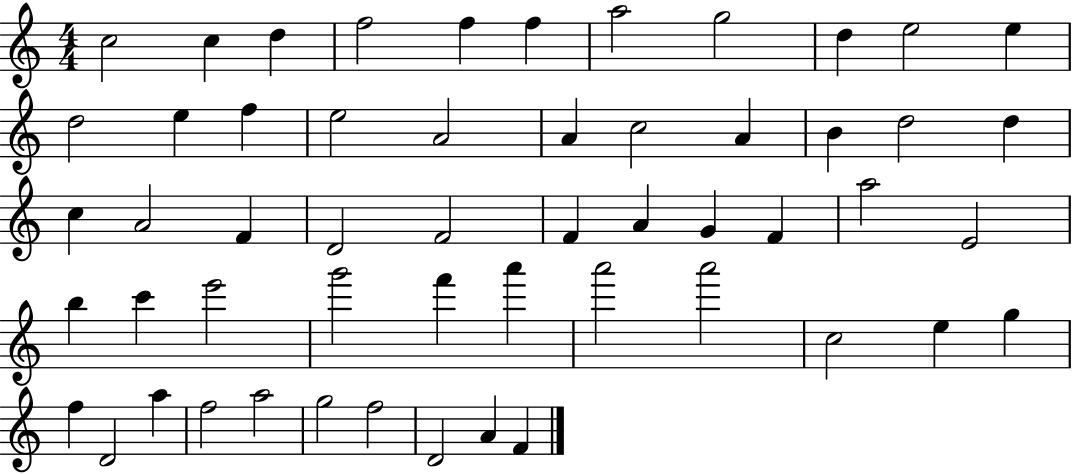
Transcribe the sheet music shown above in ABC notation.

X:1
T:
M:4/4
L:1/8
K:C
c4 c2 d2 | f4 f2 f2 | a4 g4 | d2 e4 e2 |
d4 e2 f2 | e4 A4 | A2 c4 A2 | B2 d4 d2 |
c2 A4 F2 | D4 F4 | F2 A2 G2 F2 | a4 E4 |
b2 c'2 e'4 | g'4 f'2 a'2 | a'4 a'4 | c4 e2 g2 |
f2 D4 a2 | f4 a4 | g4 f4 | D4 A2 F2 |]